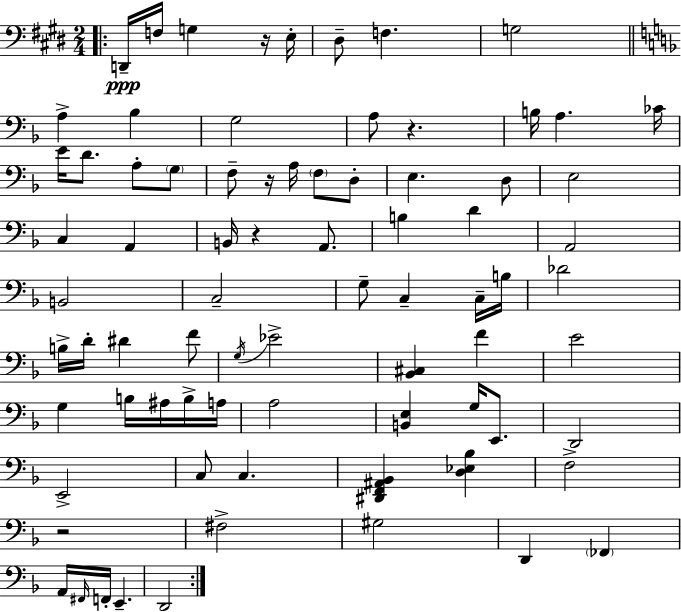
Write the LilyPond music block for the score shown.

{
  \clef bass
  \numericTimeSignature
  \time 2/4
  \key e \major
  \repeat volta 2 { \bar ".|:" d,16--\ppp f16 g4 r16 e16-. | dis8-- f4. | g2 | \bar "||" \break \key f \major a4-> bes4 | g2 | a8 r4. | b16 a4. ces'16 | \break e'16 d'8. a8-. \parenthesize g8 | f8-- r16 a16 \parenthesize f8 d8-. | e4. d8 | e2 | \break c4 a,4 | b,16 r4 a,8. | b4 d'4 | a,2 | \break b,2 | c2-- | g8-- c4-- c16-- b16 | des'2 | \break b16-> d'16-. dis'4 f'8 | \acciaccatura { g16 } ees'2-> | <bes, cis>4 f'4 | e'2 | \break g4 b16 ais16 b16-> a16 | a2 | <b, e>4 g16 e,8. | d,2 | \break e,2-> | c8 c4. | <dis, f, ais, bes,>4 <d ees bes>4 | f2-> | \break r2 | fis2-> | gis2 | d,4 \parenthesize fes,4 | \break a,16 \grace { fis,16 } f,16-. e,4.-- | d,2 | }
}